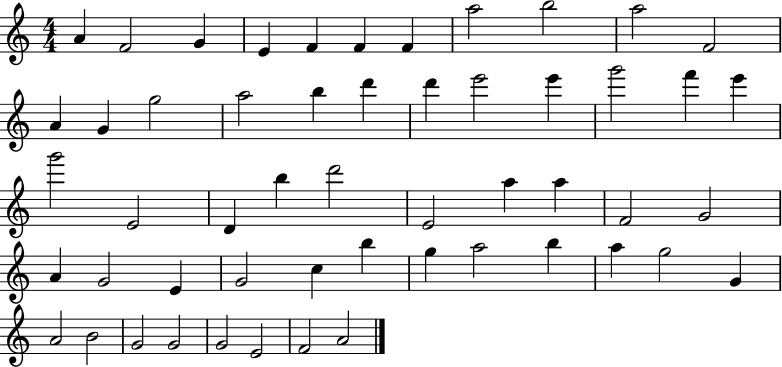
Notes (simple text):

A4/q F4/h G4/q E4/q F4/q F4/q F4/q A5/h B5/h A5/h F4/h A4/q G4/q G5/h A5/h B5/q D6/q D6/q E6/h E6/q G6/h F6/q E6/q G6/h E4/h D4/q B5/q D6/h E4/h A5/q A5/q F4/h G4/h A4/q G4/h E4/q G4/h C5/q B5/q G5/q A5/h B5/q A5/q G5/h G4/q A4/h B4/h G4/h G4/h G4/h E4/h F4/h A4/h